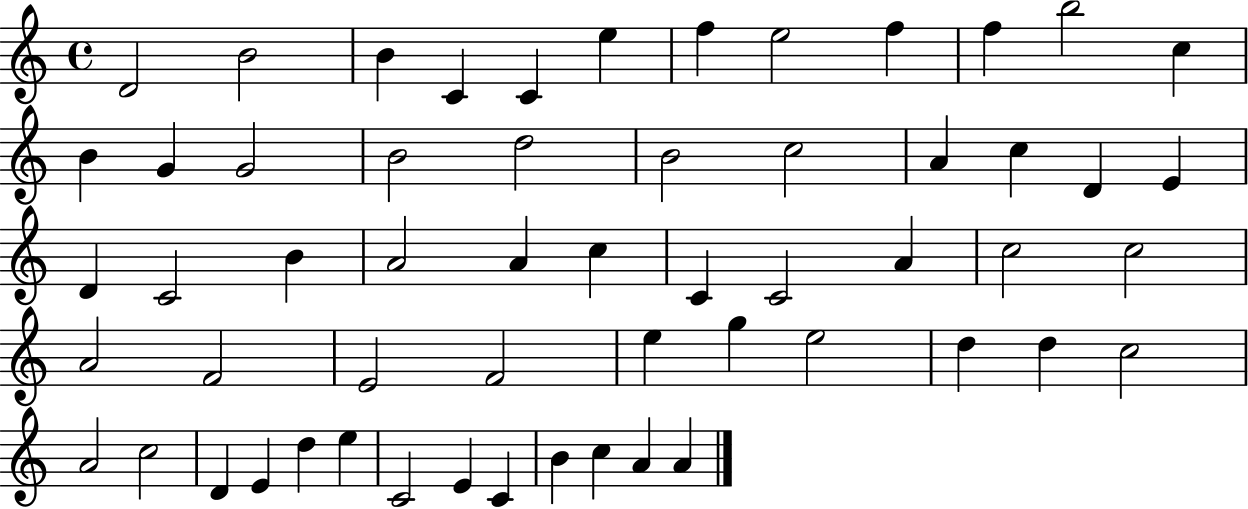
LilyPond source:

{
  \clef treble
  \time 4/4
  \defaultTimeSignature
  \key c \major
  d'2 b'2 | b'4 c'4 c'4 e''4 | f''4 e''2 f''4 | f''4 b''2 c''4 | \break b'4 g'4 g'2 | b'2 d''2 | b'2 c''2 | a'4 c''4 d'4 e'4 | \break d'4 c'2 b'4 | a'2 a'4 c''4 | c'4 c'2 a'4 | c''2 c''2 | \break a'2 f'2 | e'2 f'2 | e''4 g''4 e''2 | d''4 d''4 c''2 | \break a'2 c''2 | d'4 e'4 d''4 e''4 | c'2 e'4 c'4 | b'4 c''4 a'4 a'4 | \break \bar "|."
}